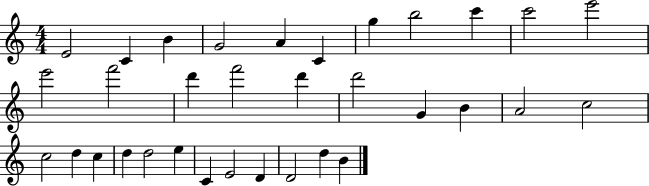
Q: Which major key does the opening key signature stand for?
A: C major